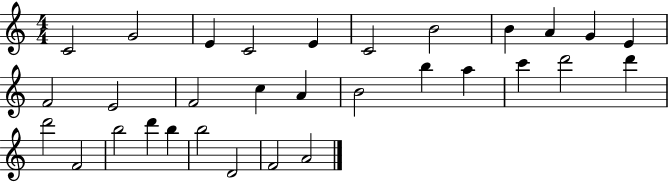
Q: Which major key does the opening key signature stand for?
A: C major